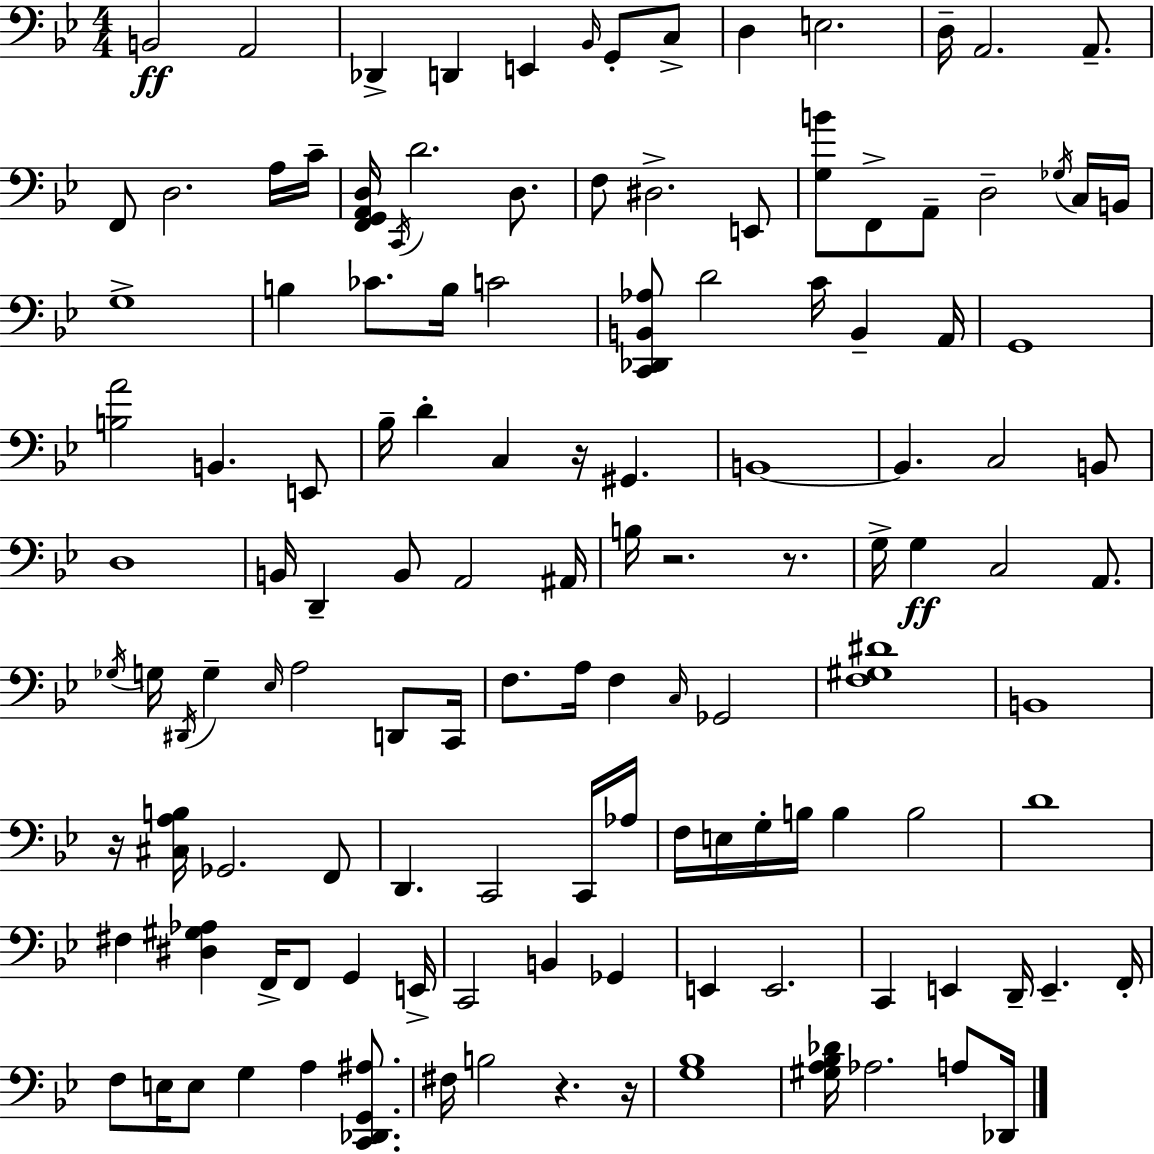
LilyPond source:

{
  \clef bass
  \numericTimeSignature
  \time 4/4
  \key g \minor
  b,2\ff a,2 | des,4-> d,4 e,4 \grace { bes,16 } g,8-. c8-> | d4 e2. | d16-- a,2. a,8.-- | \break f,8 d2. a16 c'16-- | <f, g, a, d>16 \acciaccatura { c,16 } d'2. d8. | f8 dis2.-> e,8 | <g b'>8 f,8-> a,8-- d2-- \acciaccatura { ges16 } c16 b,16 | \break g1-> | b4 ces'8. b16 c'2 | <c, des, b, aes>8 d'2 c'16 b,4-- a,16 | g,1 | \break <b a'>2 b,4. e,8 | bes16-- d'4-. c4 r16 gis,4. | b,1~ | b,4. c2 b,8 | \break d1 | b,16 d,4-- b,8 a,2 ais,16 | b16 r2. r8. | g16-> g4\ff c2 a,8. | \break \acciaccatura { ges16 } g16 \acciaccatura { dis,16 } g4-- \grace { ees16 } a2 d,8 c,16 | f8. a16 f4 \grace { c16 } ges,2 | <f gis dis'>1 | b,1 | \break r16 <cis a b>16 ges,2. f,8 | d,4. c,2 c,16 aes16 | f16 e16 g16-. b16 b4 b2 | d'1 | \break fis4 <dis gis aes>4 f,16-> f,8 g,4 e,16-> | c,2 b,4 ges,4 | e,4 e,2. | c,4 e,4 d,16-- e,4.-- f,16-. | \break f8 e16 e8 g4 a4 <c, des, g, ais>8. | fis16 b2 r4. r16 | <g bes>1 | <gis a bes des'>16 aes2. a8 des,16 | \break \bar "|."
}